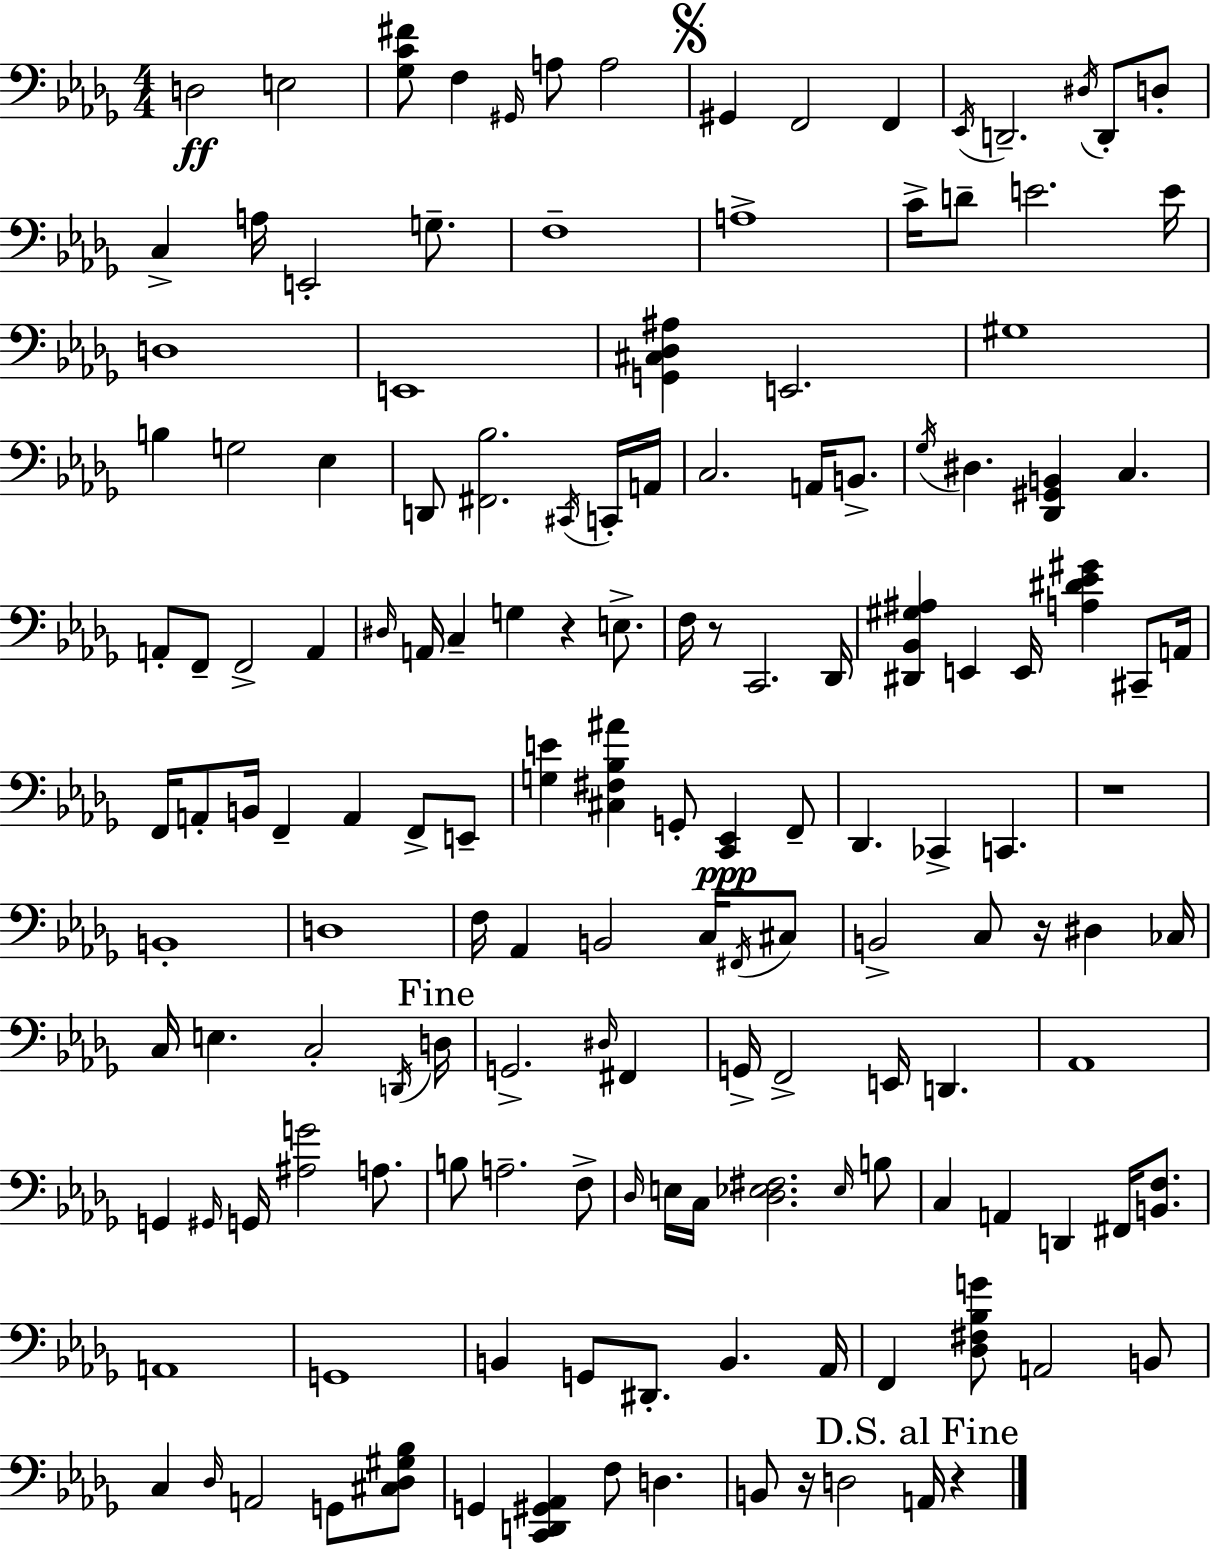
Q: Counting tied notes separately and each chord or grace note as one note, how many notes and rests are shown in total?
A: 151